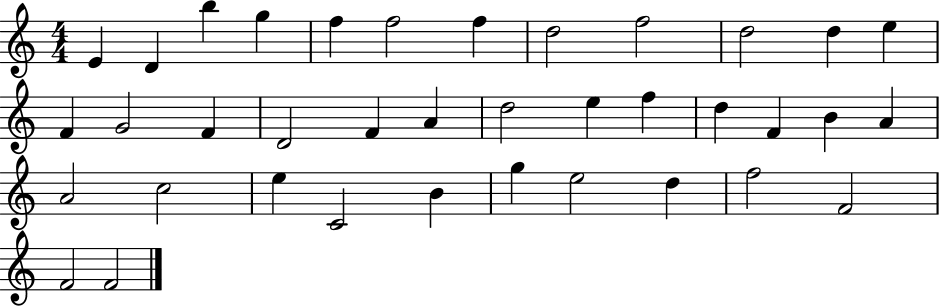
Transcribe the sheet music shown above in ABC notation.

X:1
T:
M:4/4
L:1/8
K:C
E2 D2 b2 g2 | f2 f4 f2 | d4 f4 | d4 d2 e2 |
F2 G4 F2 | D4 F2 A2 | d4 e2 f2 | d2 F2 B2 A2 |
A4 c4 | e2 C4 B2 | g2 e4 d2 | f4 F4 |
F4 F4 |]